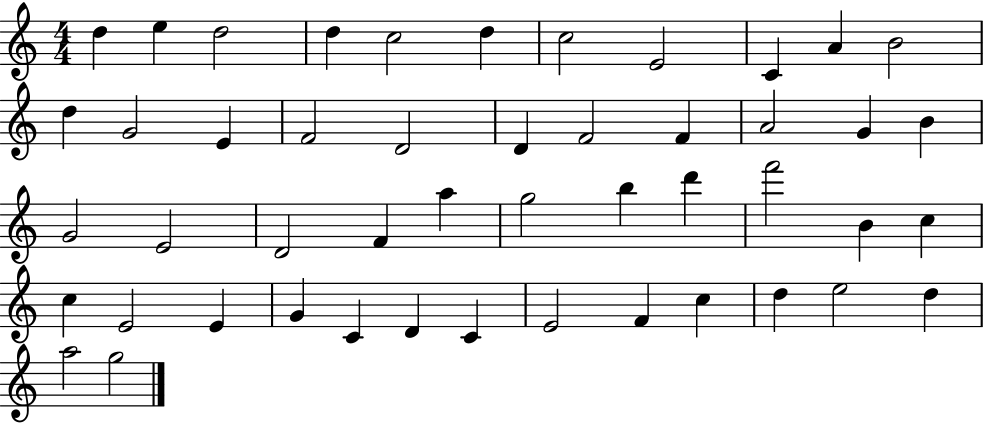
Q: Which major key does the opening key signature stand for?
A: C major